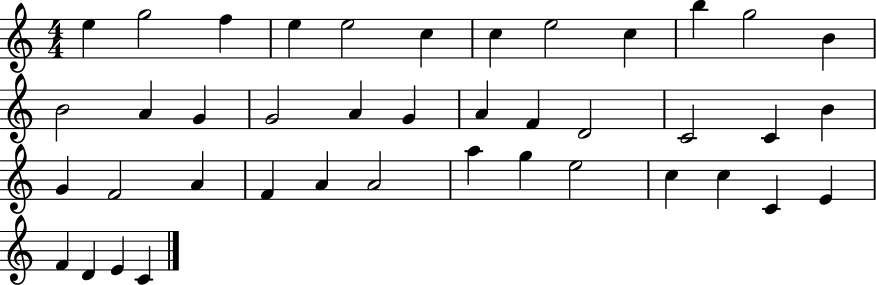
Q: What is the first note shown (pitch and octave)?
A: E5